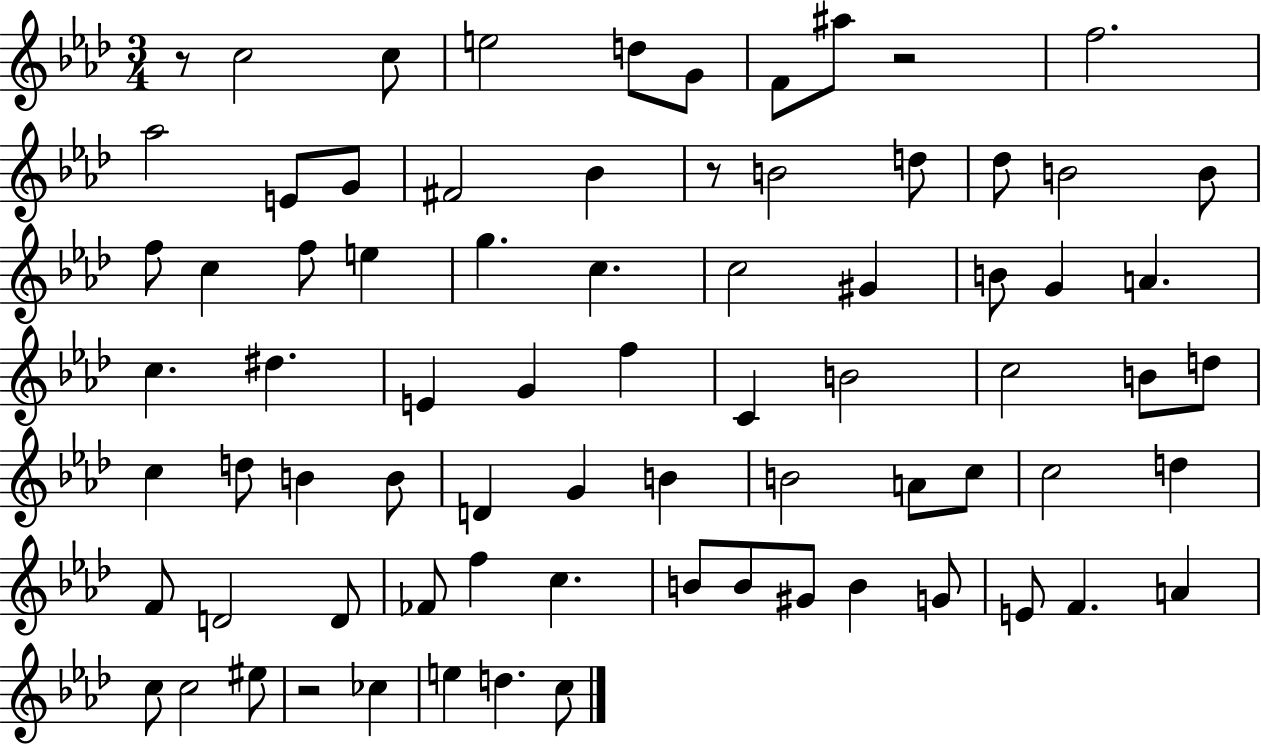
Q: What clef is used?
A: treble